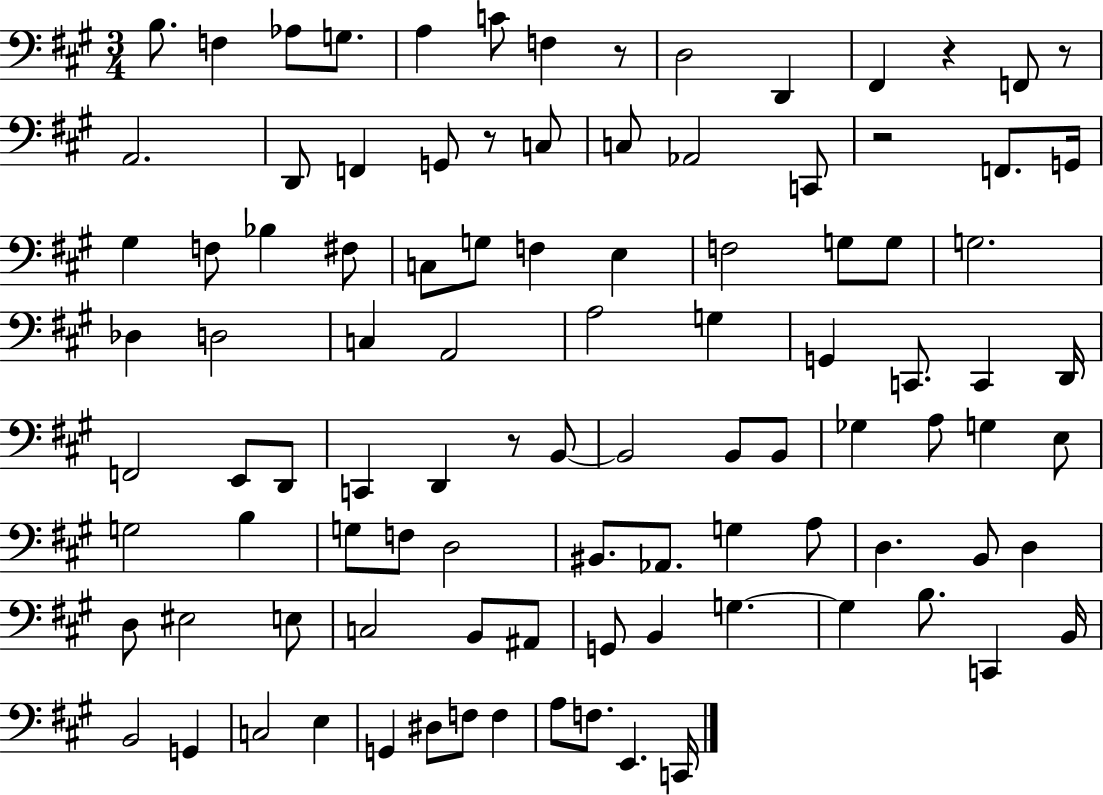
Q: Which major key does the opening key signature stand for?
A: A major